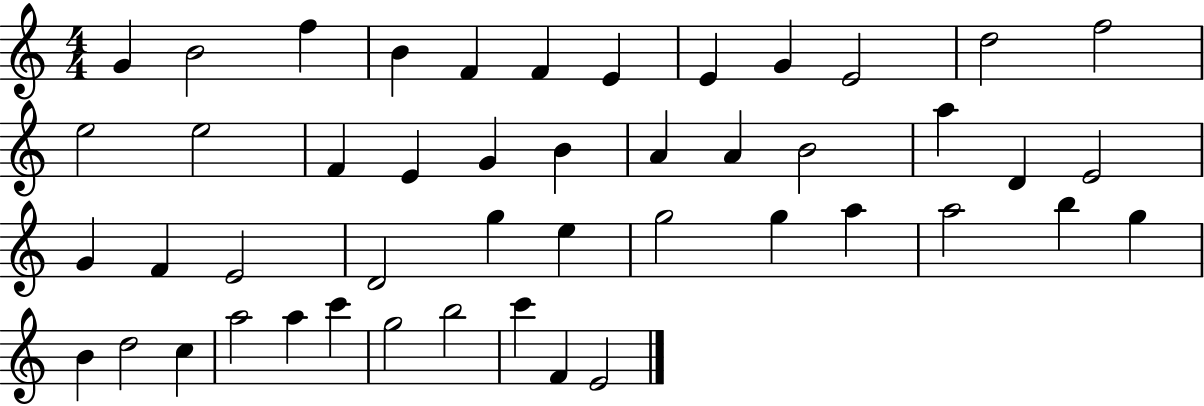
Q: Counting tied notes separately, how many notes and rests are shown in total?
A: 47